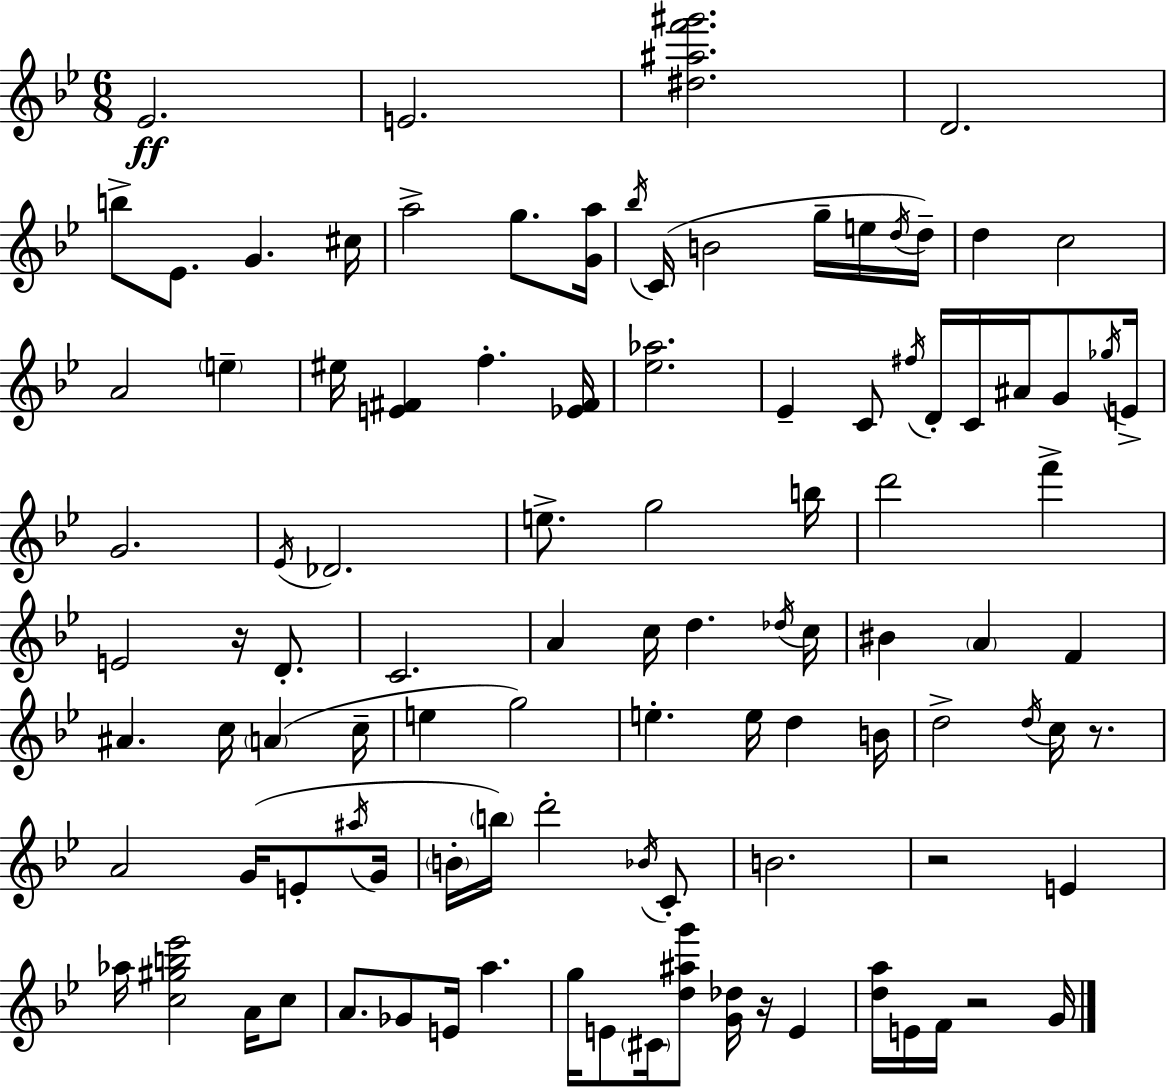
X:1
T:
M:6/8
L:1/8
K:Gm
!ff!E6 | =E6 | [^d^af'^g']6 | D6 |
!accent!=b E3/2 G3 ^c/2 | !accent!a4 g3/2 [Ga]/2 | {/b/2} (C/2 =B4 !tenuto!g/2 =e/2 {/d/2} !tenuto!d/2) | d2 c4 |
A4 !tenuto!=e2 | ^e/2 [=E^F]2 .=f3 [_E^F]/2 | [e_a]6 | !tenuto!E2 C {/^f/2} .D/2 C/2 ^A/2 G {/_g/2} !accent!=E/2 |
G6 | {/E/2} _D6 | !accent!=e3/2 g4 =b/2 | d'4 !accent!f'2 |
=E4 z/2 .D3/2 | C6 | A2 c/2 d3 {/_d/2} c/2 | ^B2 A2 F2 |
^A3 c/2 (=A2 !tenuto!c/2 | =e2 g4) | .=e3 =e/2 d2 =B/2 | !accent!d4 {/d/2} c/2 z3/2 |
A4 (G/2 .=E {/^a/2} G/2 | .=B/2 =b/2) .d'4 {/_B/2} .C | =B6 | z4 =E2 |
_a/2 [c^g=be']4 =A/2 c | A3/2 _G =E/2 a3 | g/2 =E ^C/2 [d^ag'] [G_d]/2 z/2 =E2 | [da]/2 =E/2 F/2 z4 G/2 |]